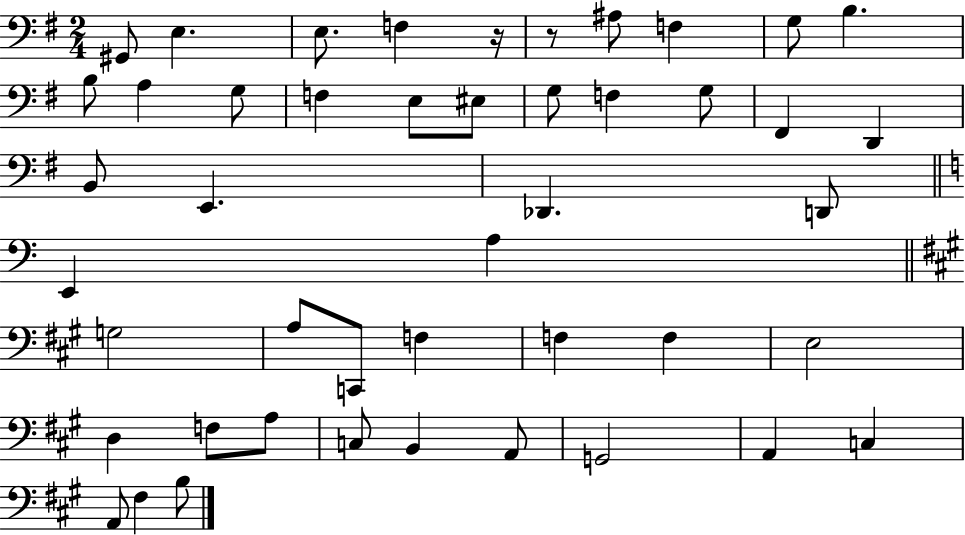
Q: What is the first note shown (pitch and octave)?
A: G#2